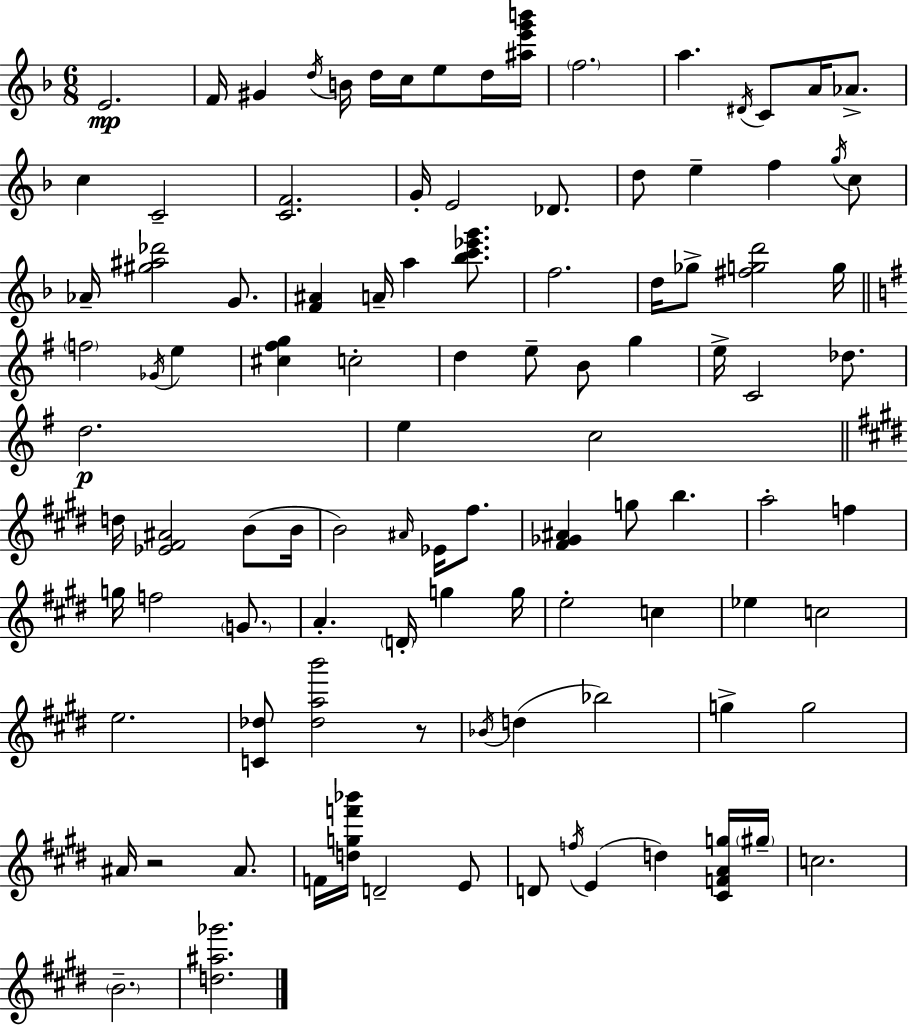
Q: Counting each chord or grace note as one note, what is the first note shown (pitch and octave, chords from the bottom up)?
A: E4